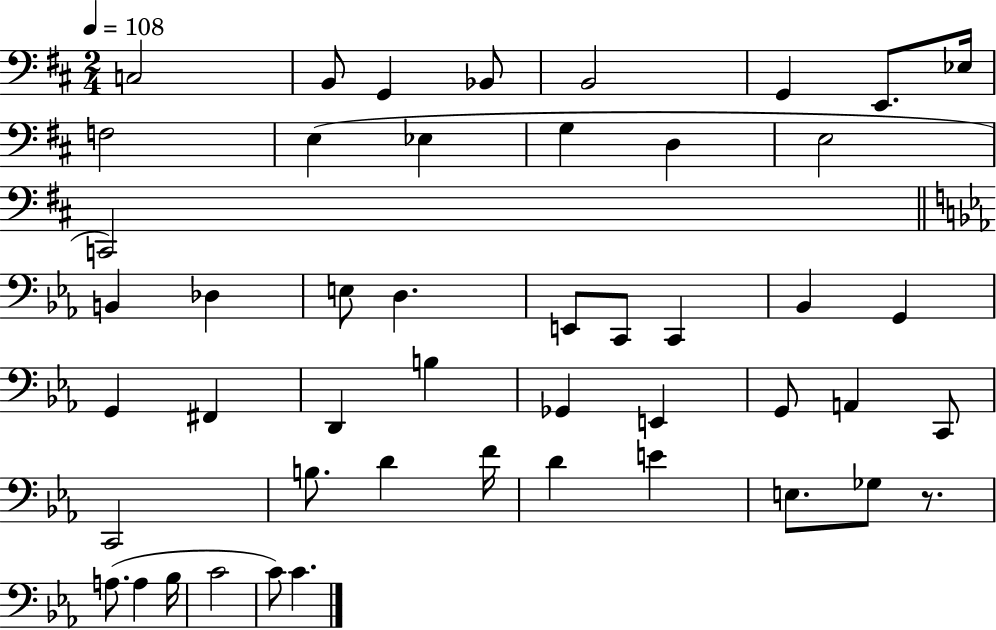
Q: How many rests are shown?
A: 1